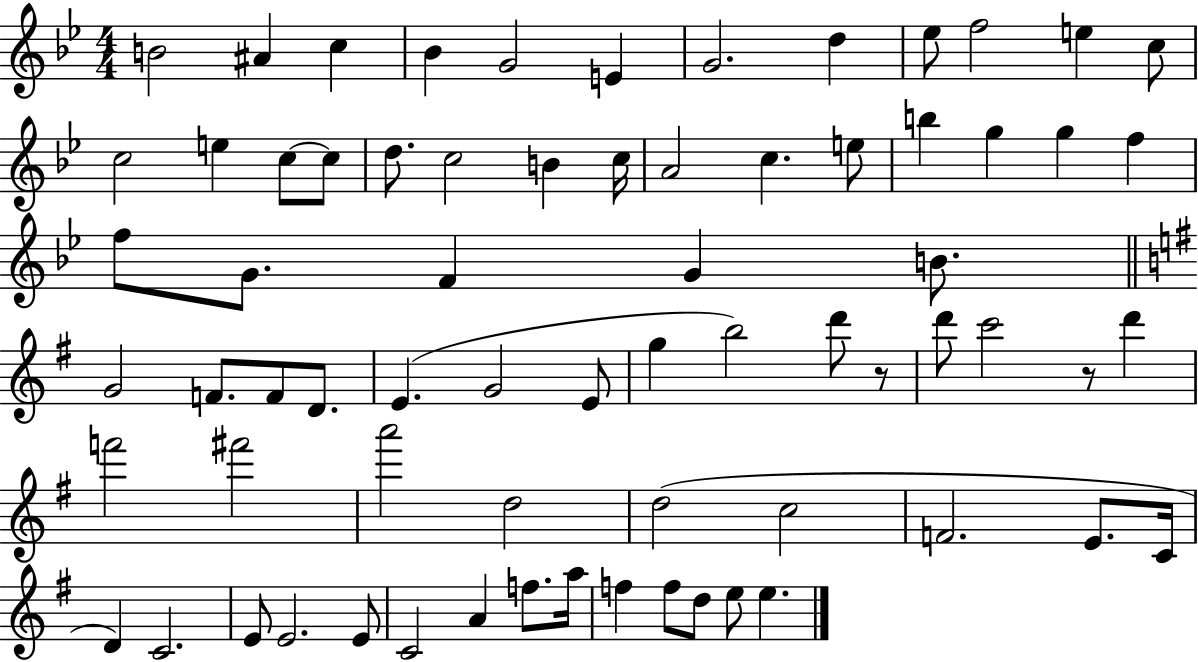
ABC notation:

X:1
T:
M:4/4
L:1/8
K:Bb
=B4 ^A2 c2 | B2 G4 =E2 | G6 d2 | e f4 =e2 c |
c4 =e2 c- c | d3/2 c4 =B2 c/2 | A4 c3 =e | =b2 g2 g2 f2 |
f G3/2 F2 G2 =B3/2 ||
K:G
G4 =F3/2 =F D3/2 | (E3 G4 E | g2 b4) d' z | d' c'4 z d'2 |
=f'4 ^f'4 | a'4 d4 | (d4 c4 | =F6 E3/2 C/2 |
D2) C6 | E E6 E | C4 A2 =f3/2 a/2 | =f2 =f d e e3 |]